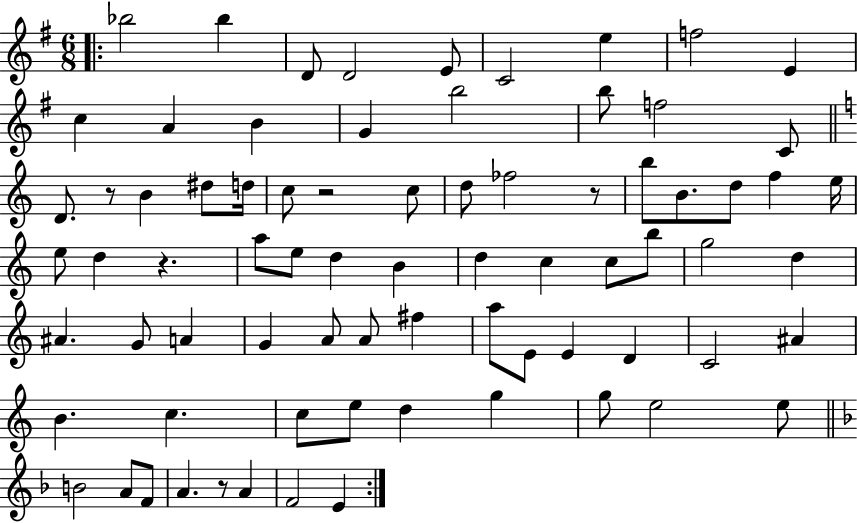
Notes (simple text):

Bb5/h Bb5/q D4/e D4/h E4/e C4/h E5/q F5/h E4/q C5/q A4/q B4/q G4/q B5/h B5/e F5/h C4/e D4/e. R/e B4/q D#5/e D5/s C5/e R/h C5/e D5/e Fb5/h R/e B5/e B4/e. D5/e F5/q E5/s E5/e D5/q R/q. A5/e E5/e D5/q B4/q D5/q C5/q C5/e B5/e G5/h D5/q A#4/q. G4/e A4/q G4/q A4/e A4/e F#5/q A5/e E4/e E4/q D4/q C4/h A#4/q B4/q. C5/q. C5/e E5/e D5/q G5/q G5/e E5/h E5/e B4/h A4/e F4/e A4/q. R/e A4/q F4/h E4/q